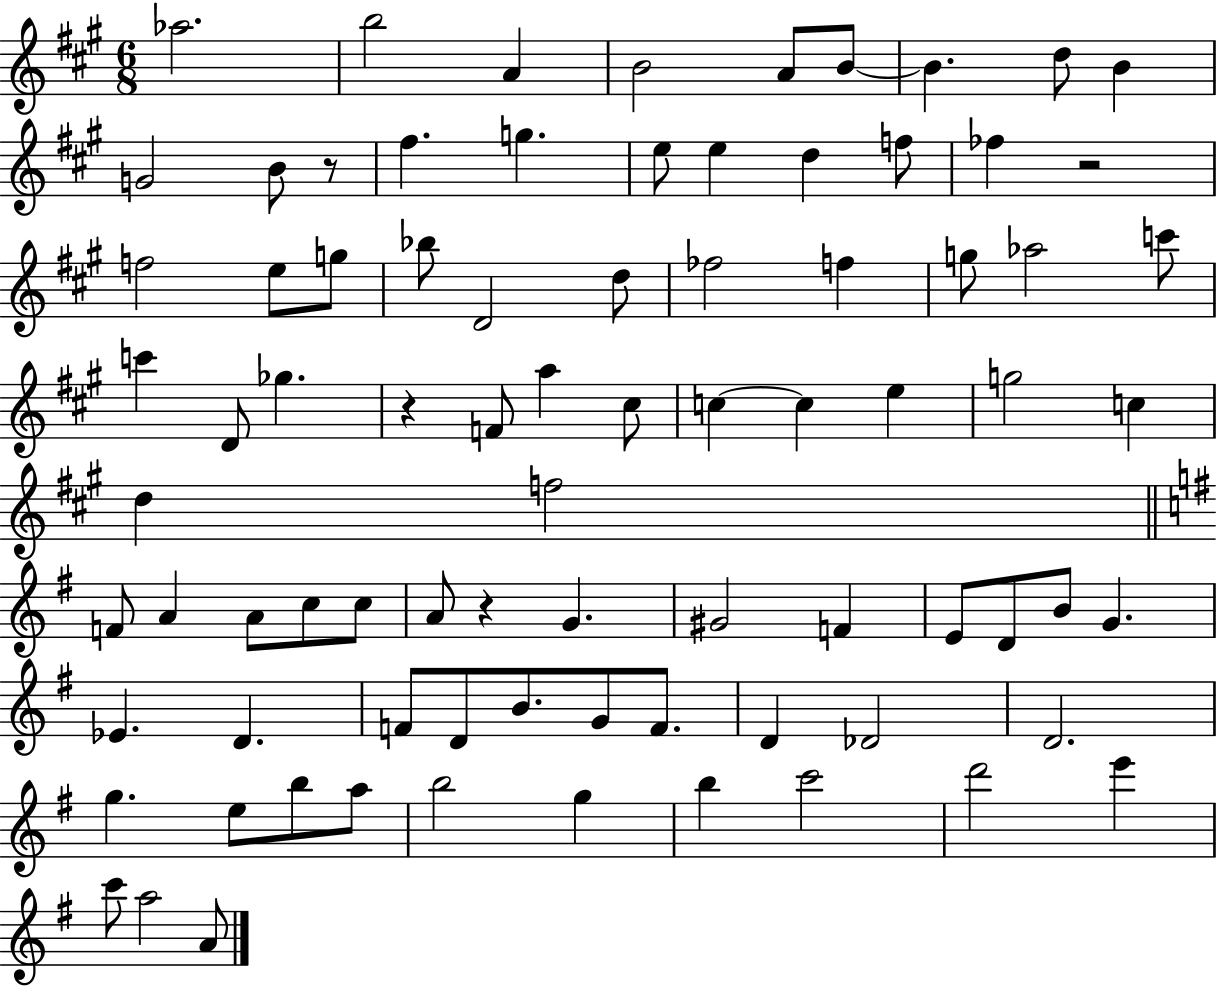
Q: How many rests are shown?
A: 4